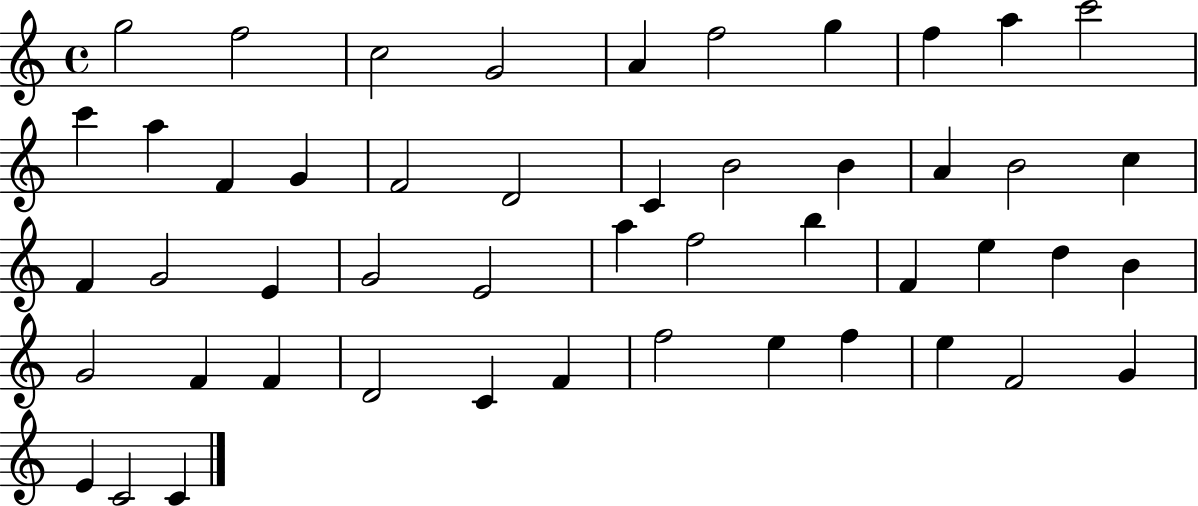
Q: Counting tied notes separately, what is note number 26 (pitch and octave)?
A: G4